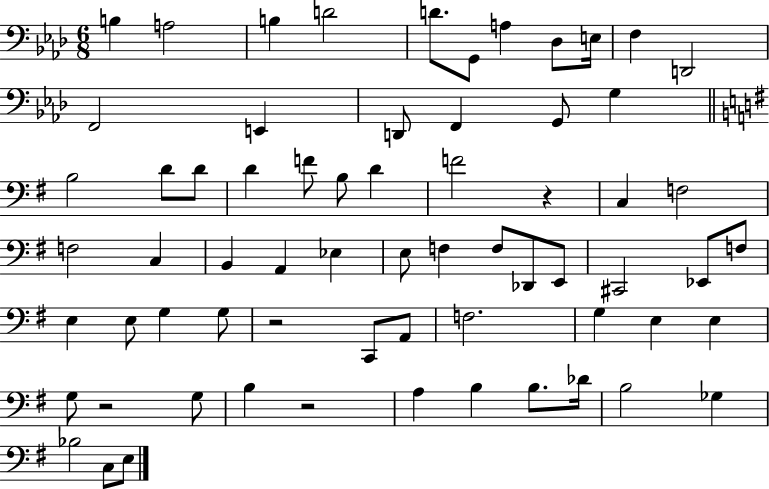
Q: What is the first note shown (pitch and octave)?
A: B3